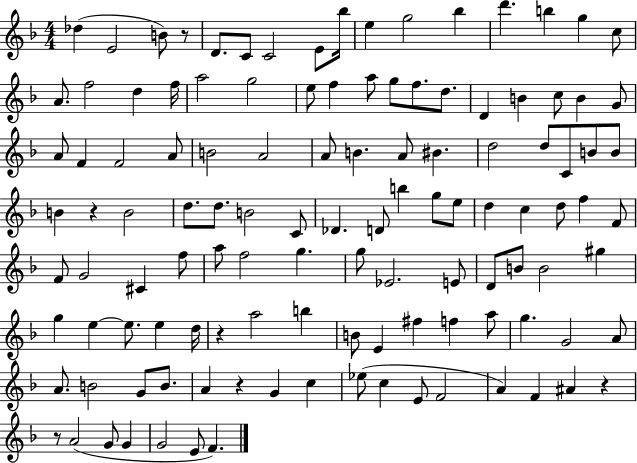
{
  \clef treble
  \numericTimeSignature
  \time 4/4
  \key f \major
  des''4( e'2 b'8) r8 | d'8. c'8 c'2 e'8 bes''16 | e''4 g''2 bes''4 | d'''4. b''4 g''4 c''8 | \break a'8. f''2 d''4 f''16 | a''2 g''2 | e''8 f''4 a''8 g''8 f''8. d''8. | d'4 b'4 c''8 b'4 g'8 | \break a'8 f'4 f'2 a'8 | b'2 a'2 | a'8 b'4. a'8 bis'4. | d''2 d''8 c'8 b'8 b'8 | \break b'4 r4 b'2 | d''8. d''8. b'2 c'8 | des'4. d'8 b''4 g''8 e''8 | d''4 c''4 d''8 f''4 f'8 | \break f'8 g'2 cis'4 f''8 | a''8 f''2 g''4. | g''8 ees'2. e'8 | d'8 b'8 b'2 gis''4 | \break g''4 e''4~ e''8. e''4 d''16 | r4 a''2 b''4 | b'8 e'4 fis''4 f''4 a''8 | g''4. g'2 a'8 | \break a'8. b'2 g'8 b'8. | a'4 r4 g'4 c''4 | ees''8( c''4 e'8 f'2 | a'4) f'4 ais'4 r4 | \break r8 a'2( g'8 g'4 | g'2 e'8 f'4.) | \bar "|."
}